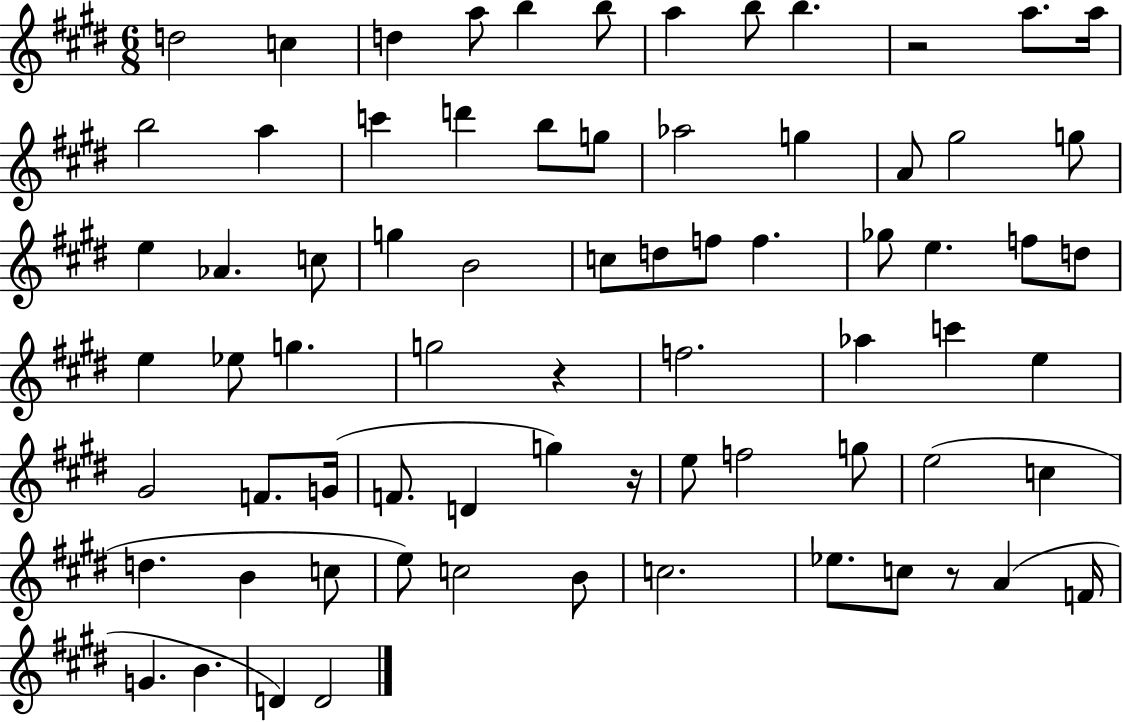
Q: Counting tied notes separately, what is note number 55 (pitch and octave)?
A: D5